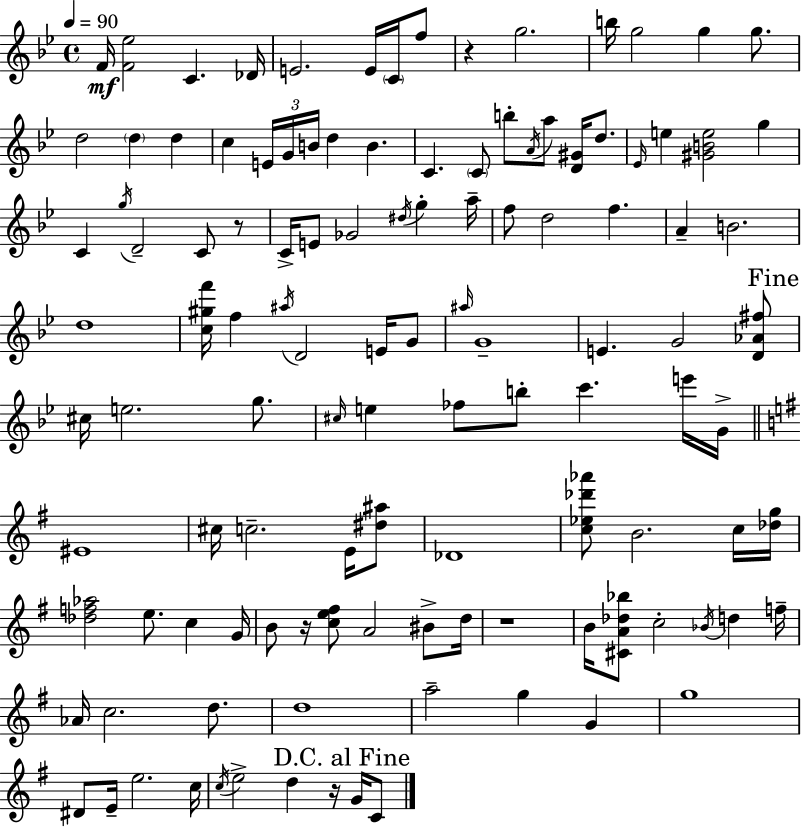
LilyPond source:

{
  \clef treble
  \time 4/4
  \defaultTimeSignature
  \key bes \major
  \tempo 4 = 90
  f'16\mf <f' ees''>2 c'4. des'16 | e'2. e'16 \parenthesize c'16 f''8 | r4 g''2. | b''16 g''2 g''4 g''8. | \break d''2 \parenthesize d''4 d''4 | c''4 \tuplet 3/2 { e'16 g'16 b'16 } d''4 b'4. | c'4. \parenthesize c'8 b''8-. \acciaccatura { a'16 } a''8 <d' gis'>16 d''8. | \grace { ees'16 } e''4 <gis' b' e''>2 g''4 | \break c'4 \acciaccatura { g''16 } d'2-- c'8 r8 | c'16-> e'8 ges'2 \acciaccatura { dis''16 } g''4-. a''16-- | f''8 d''2 f''4. | a'4-- b'2. | \break d''1 | <c'' gis'' f'''>16 f''4 \acciaccatura { ais''16 } d'2 e'16 g'8 | \grace { ais''16 } g'1-- | e'4. g'2 <d' aes' fis''>8 | \break \once \override Score.RehearsalMark.break-visibility = #begin-of-line-invisible \once \override Score.RehearsalMark.self-alignment-X = #RIGHT \mark "Fine" cis''16 e''2. g''8. | \grace { cis''16 } e''4 fes''8 b''8-. c'''4. e'''16 g'16-> | \bar "||" \break \key g \major eis'1 | cis''16 c''2.-- e'16 <dis'' ais''>8 | des'1 | <c'' ees'' des''' aes'''>8 b'2. c''16 <des'' g''>16 | \break <des'' f'' aes''>2 e''8. c''4 g'16 | b'8 r16 <c'' e'' fis''>8 a'2 bis'8-> d''16 | r1 | b'16 <cis' a' des'' bes''>8 c''2-. \acciaccatura { bes'16 } d''4 f''16-- | \break aes'16 c''2. d''8. | d''1 | a''2-- g''4 g'4 | g''1 | \break dis'8 e'16-- e''2. c''16 | \acciaccatura { c''16 } e''2-> d''4 r16 g'16 c'8 | \once \override Score.RehearsalMark.break-visibility = #begin-of-line-invisible \once \override Score.RehearsalMark.self-alignment-X = #RIGHT \mark "D.C. al Fine" \bar "|."
}